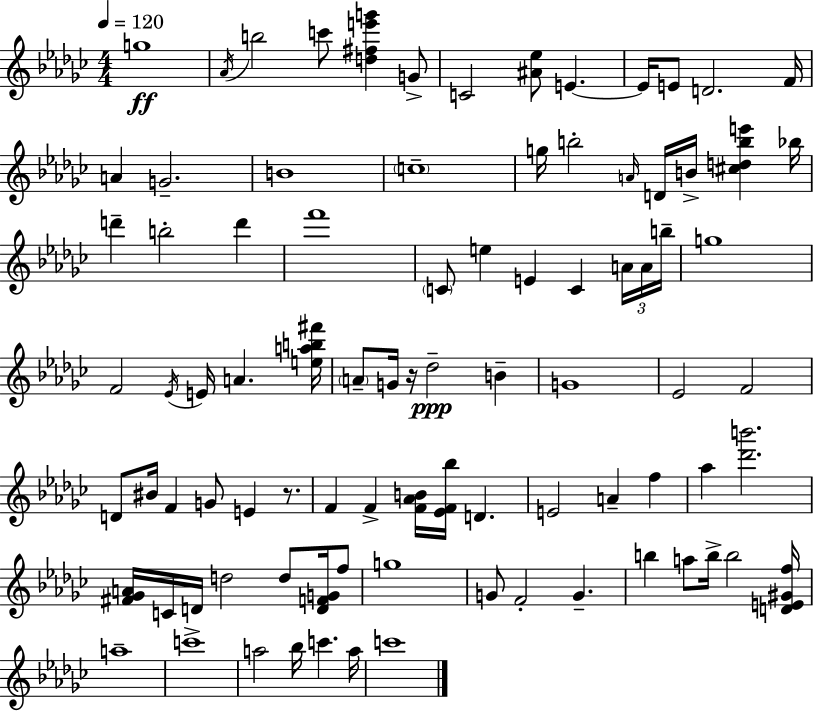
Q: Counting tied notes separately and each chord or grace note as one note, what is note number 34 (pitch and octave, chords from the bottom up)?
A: A4